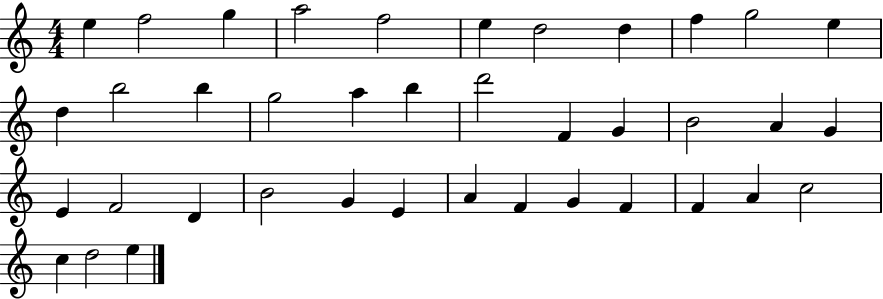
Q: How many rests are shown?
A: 0